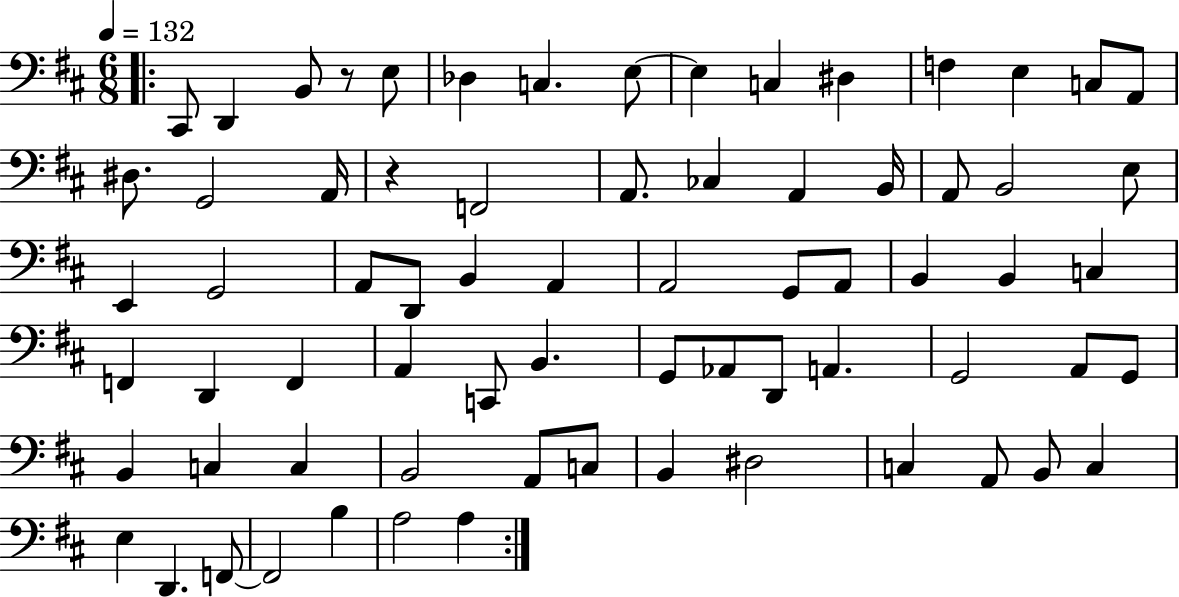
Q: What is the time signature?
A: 6/8